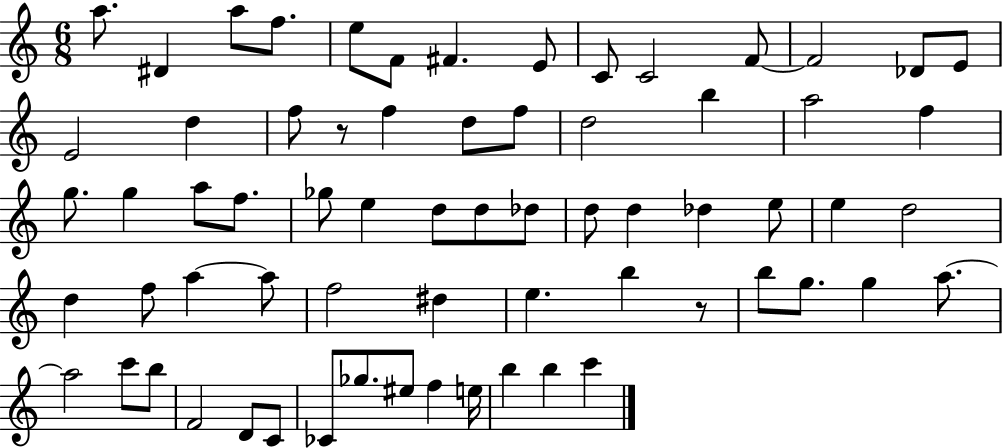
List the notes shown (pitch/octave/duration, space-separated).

A5/e. D#4/q A5/e F5/e. E5/e F4/e F#4/q. E4/e C4/e C4/h F4/e F4/h Db4/e E4/e E4/h D5/q F5/e R/e F5/q D5/e F5/e D5/h B5/q A5/h F5/q G5/e. G5/q A5/e F5/e. Gb5/e E5/q D5/e D5/e Db5/e D5/e D5/q Db5/q E5/e E5/q D5/h D5/q F5/e A5/q A5/e F5/h D#5/q E5/q. B5/q R/e B5/e G5/e. G5/q A5/e. A5/h C6/e B5/e F4/h D4/e C4/e Cb4/e Gb5/e. E#5/e F5/q E5/s B5/q B5/q C6/q